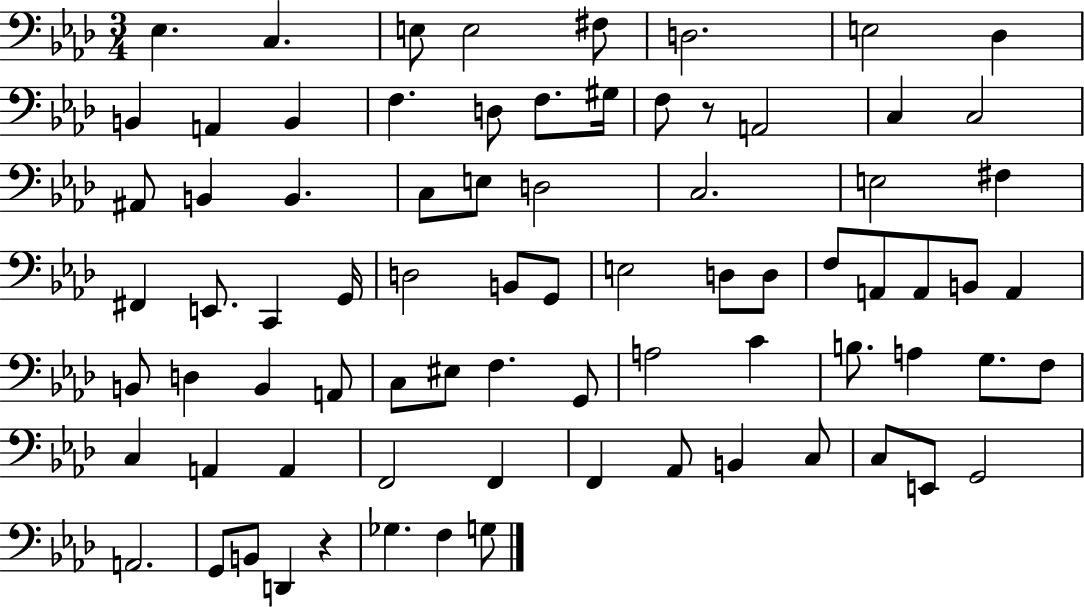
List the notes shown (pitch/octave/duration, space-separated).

Eb3/q. C3/q. E3/e E3/h F#3/e D3/h. E3/h Db3/q B2/q A2/q B2/q F3/q. D3/e F3/e. G#3/s F3/e R/e A2/h C3/q C3/h A#2/e B2/q B2/q. C3/e E3/e D3/h C3/h. E3/h F#3/q F#2/q E2/e. C2/q G2/s D3/h B2/e G2/e E3/h D3/e D3/e F3/e A2/e A2/e B2/e A2/q B2/e D3/q B2/q A2/e C3/e E#3/e F3/q. G2/e A3/h C4/q B3/e. A3/q G3/e. F3/e C3/q A2/q A2/q F2/h F2/q F2/q Ab2/e B2/q C3/e C3/e E2/e G2/h A2/h. G2/e B2/e D2/q R/q Gb3/q. F3/q G3/e